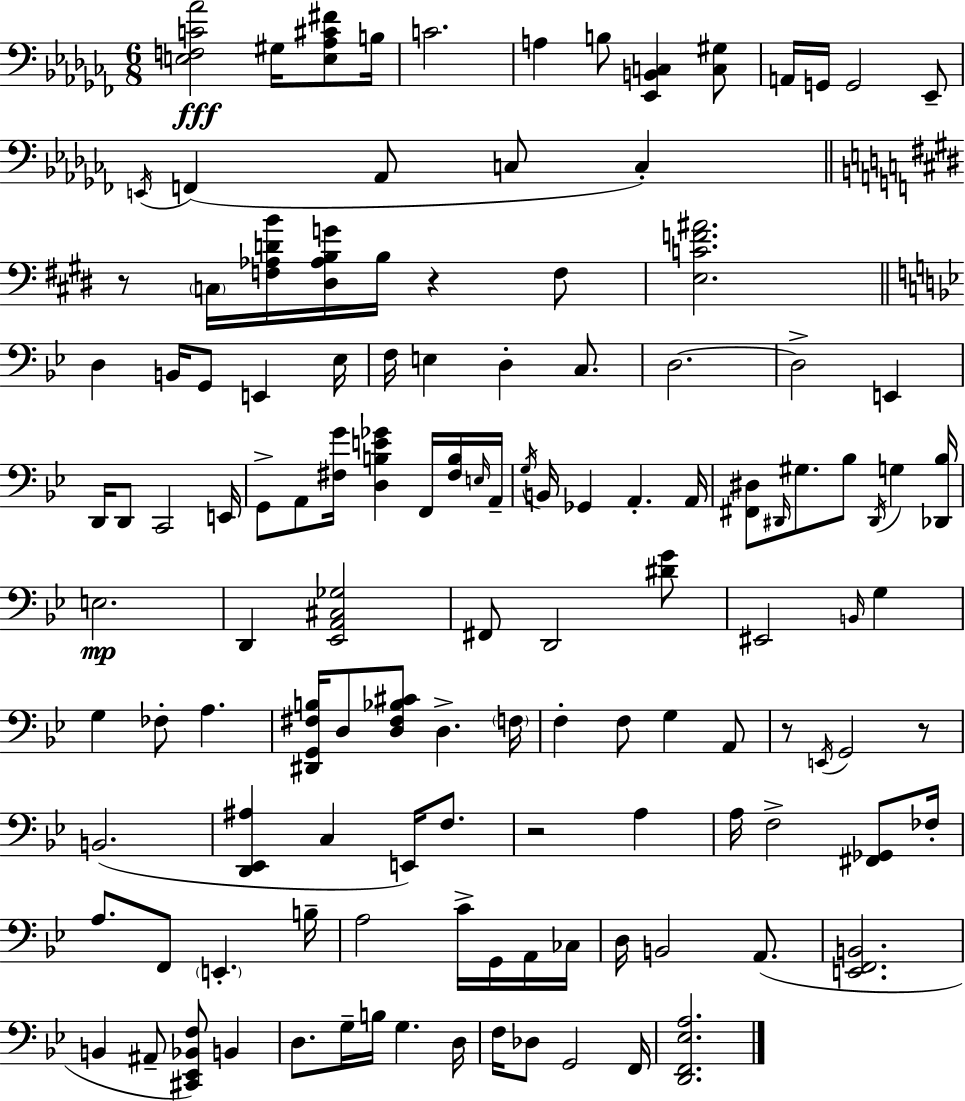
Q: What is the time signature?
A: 6/8